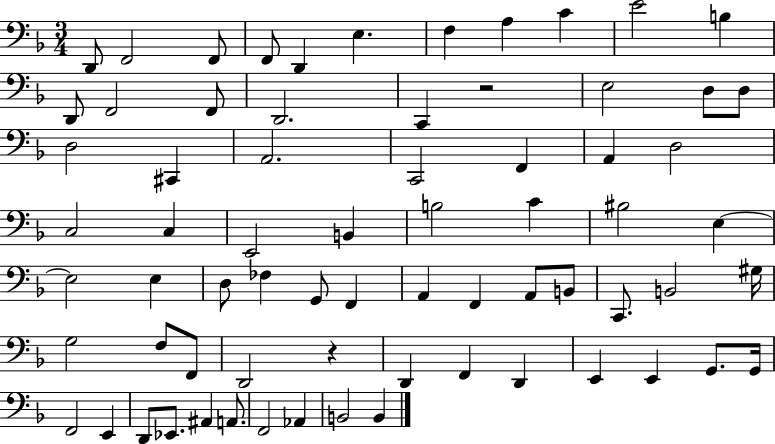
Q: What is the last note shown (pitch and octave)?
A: B2